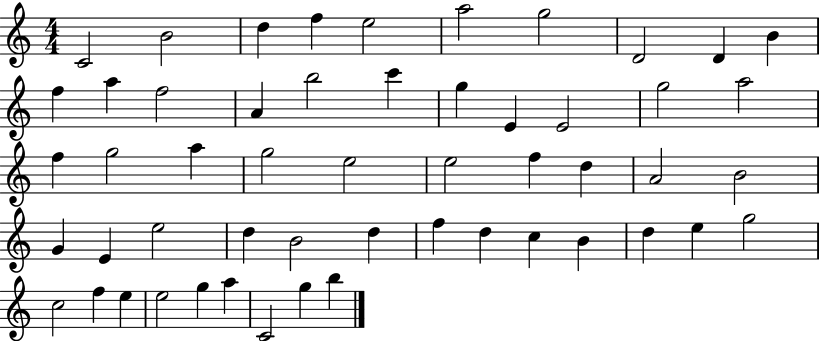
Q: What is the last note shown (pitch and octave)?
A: B5